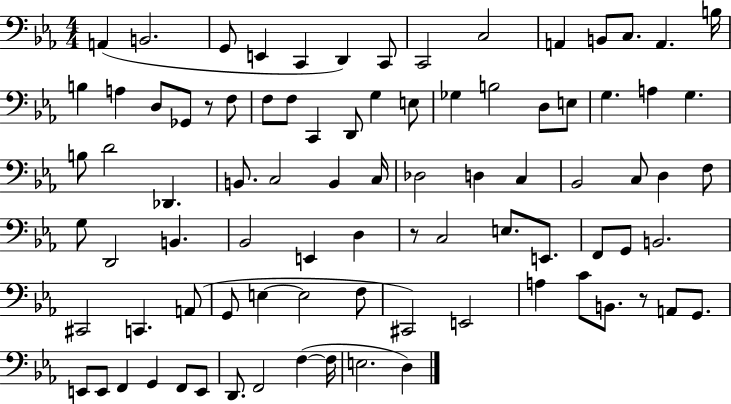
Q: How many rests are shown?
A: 3